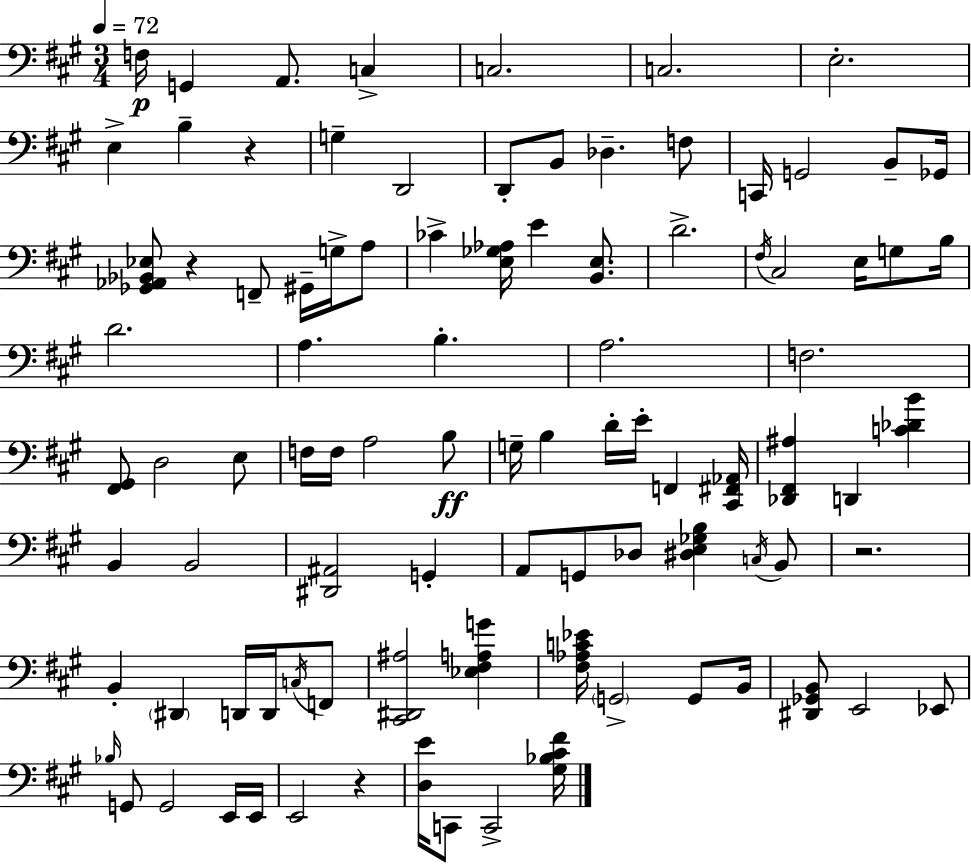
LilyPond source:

{
  \clef bass
  \numericTimeSignature
  \time 3/4
  \key a \major
  \tempo 4 = 72
  f16\p g,4 a,8. c4-> | c2. | c2. | e2.-. | \break e4-> b4-- r4 | g4-- d,2 | d,8-. b,8 des4.-- f8 | c,16 g,2 b,8-- ges,16 | \break <ges, aes, bes, ees>8 r4 f,8-- gis,16-- g16-> a8 | ces'4-> <e ges aes>16 e'4 <b, e>8. | d'2.-> | \acciaccatura { fis16 } cis2 e16 g8 b16 | \break d'2. | a4. b4.-. | a2. | f2. | \break <fis, gis,>8 d2 e8 | f16 f16 a2 b8\ff | g16-- b4 d'16-. e'16-. f,4 <cis, fis, aes,>16 | <des, fis, ais>4 d,4 <c' des' b'>4 | \break b,4 b,2 | <dis, ais,>2 g,4-. | a,8 g,8 des8 <dis e ges b>4 \acciaccatura { c16 } b,8 | r2. | \break b,4-. \parenthesize dis,4 d,16 d,16 \acciaccatura { c16 } f,8 | <cis, dis, ais>2 <ees fis a g'>4 | <fis aes c' ees'>16 \parenthesize g,2-> g,8 b,16 | <dis, ges, b,>8 e,2 ees,8 | \break \grace { bes16 } g,8 g,2 e,16 e,16 | e,2 r4 | <d e'>16 c,8 c,2-> <gis bes cis' fis'>16 | \bar "|."
}